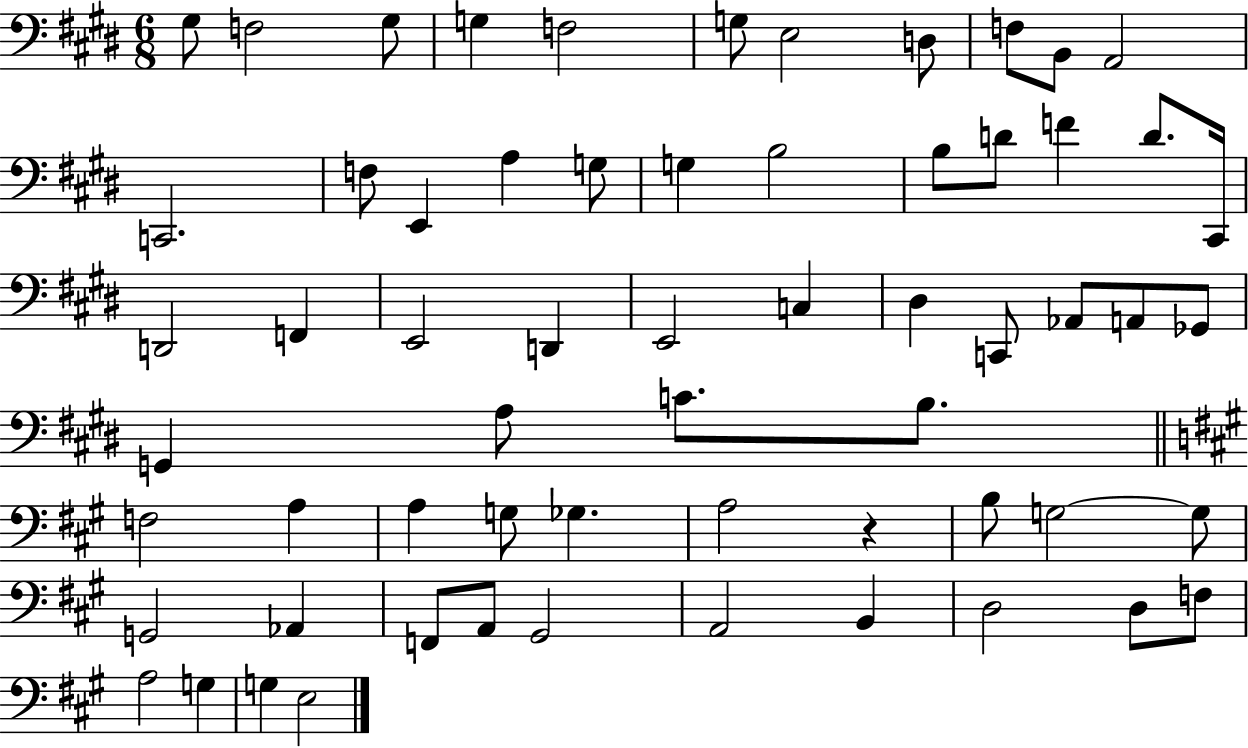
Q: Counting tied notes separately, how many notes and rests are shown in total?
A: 62